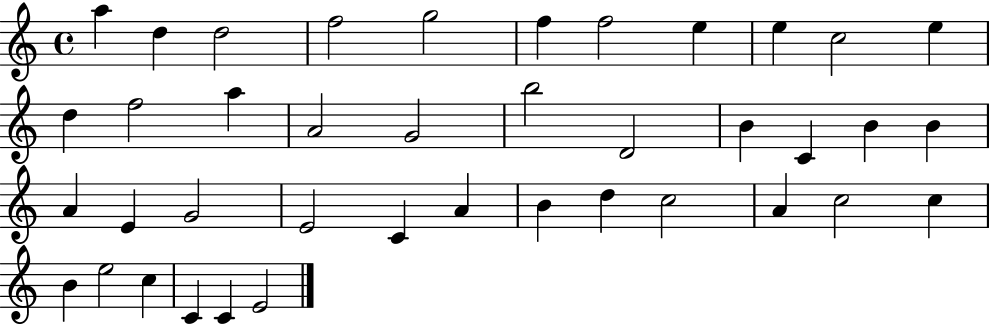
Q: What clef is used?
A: treble